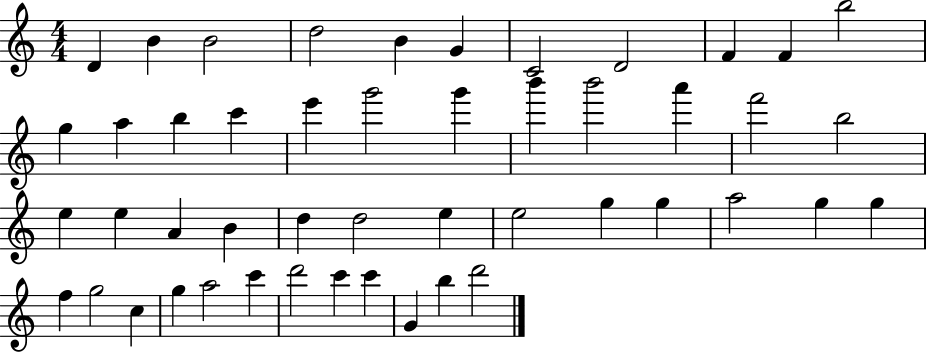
D4/q B4/q B4/h D5/h B4/q G4/q C4/h D4/h F4/q F4/q B5/h G5/q A5/q B5/q C6/q E6/q G6/h G6/q B6/q B6/h A6/q F6/h B5/h E5/q E5/q A4/q B4/q D5/q D5/h E5/q E5/h G5/q G5/q A5/h G5/q G5/q F5/q G5/h C5/q G5/q A5/h C6/q D6/h C6/q C6/q G4/q B5/q D6/h